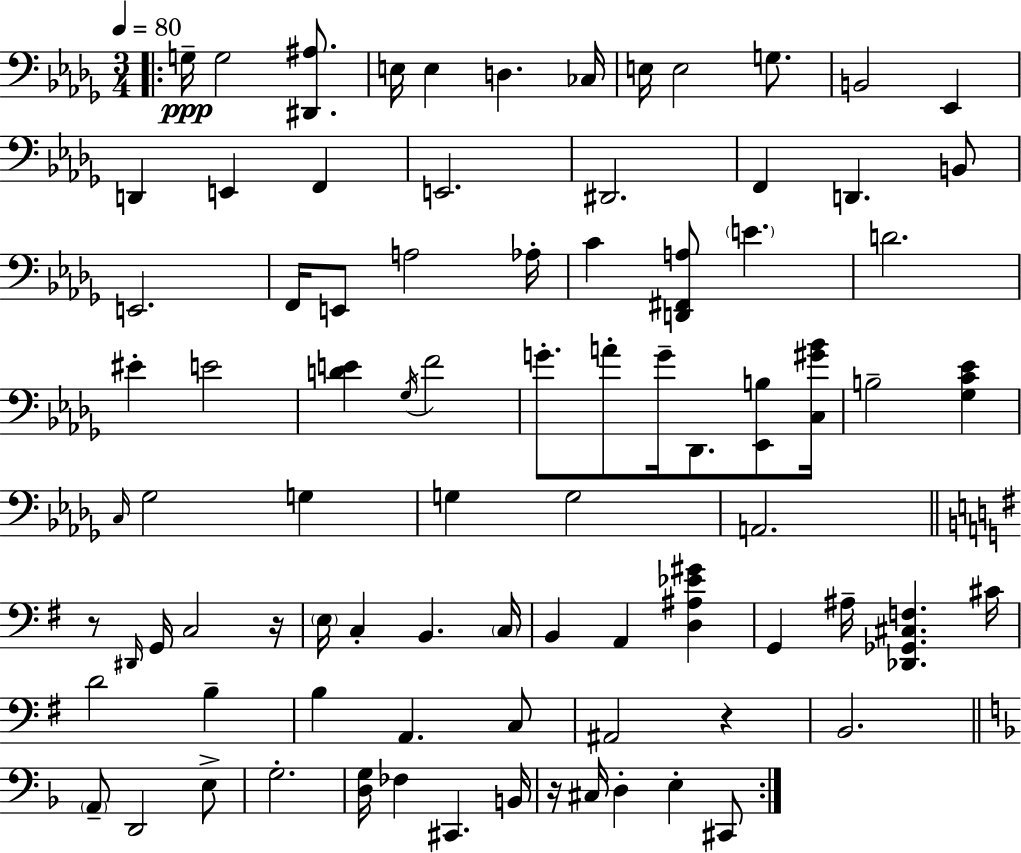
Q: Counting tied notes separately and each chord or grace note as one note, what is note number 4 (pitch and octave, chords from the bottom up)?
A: E3